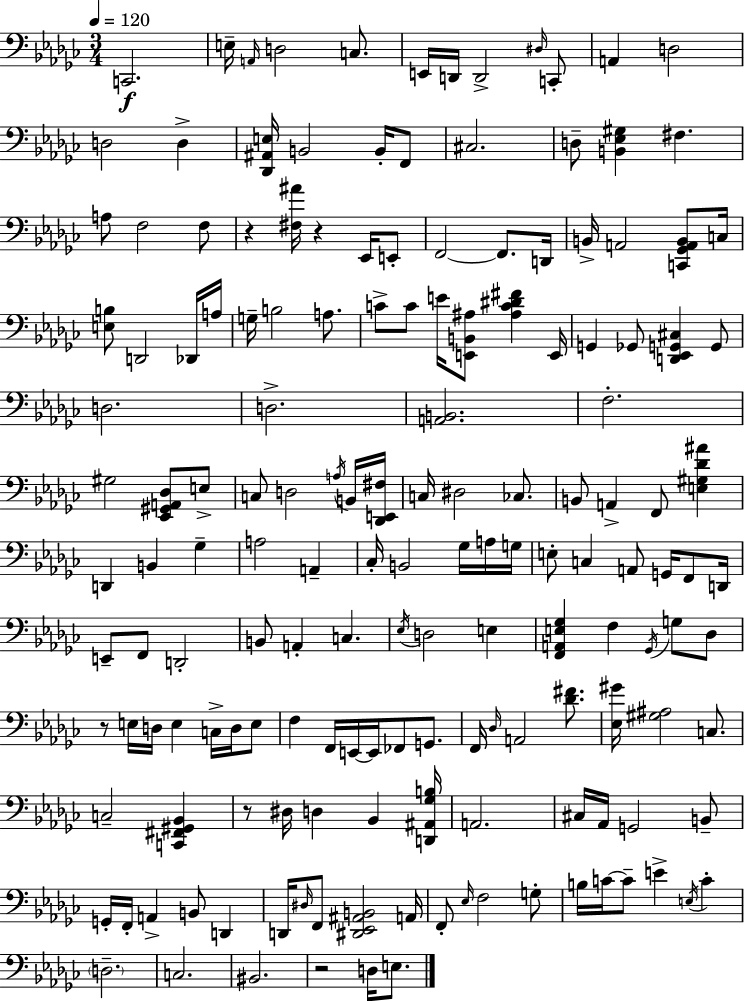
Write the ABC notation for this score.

X:1
T:
M:3/4
L:1/8
Q:1/4=120
K:Ebm clef=bass
!f!=C,,6 | !tenuto!=E,/2 {=A,,/2} =D,4 =C,3/2 | =E,,/2 =D,,/2 !accent!=D,,4 {^D,/2} .=C,, | =A,,2 =D,4 |
=D,4 !accent!=D,2 | [D,,^A,,=E,]/2 =B,,4 .=B,,/2 F,, | ^C,6 | !tenuto!=D, [=B,,E,^G,]2 ^F,3 |
=A, F,4 F, | z2 [^F,^A]/2 z2 E,,/2 .=E,, | F,,4- F,,3/2 =D,,/2 | !accent!=B,,/2 =A,,4 [=C,,G,,=A,,=B,,] =C,/2 |
[=E,=B,] =D,,4 _D,,/2 =A,/2 | !tenuto!=G,/2 =B,4 =A,3/2 | !accent!=C =C =E/2 [=E,,=B,,^A,] [^A,=C^D^F]2 =E,,/2 | =G,,2 _G,, [=D,,E,,=G,,^C,]2 =G,, |
=D,6 | !accent!=D,6 | [=A,,=B,,]6 | .F,6 |
^G,4 [E,,^G,,=A,,D,] !accent!=E, | =C, =D,4 {/=A,/2} =B,,/2 [_D,,=E,,^F,]/2 | =C,/2 ^D,4 _C,3/2 | =B,, !accent!=A,,2 F,, [=E,^G,D^A]2 |
=D,,2 =B,,2 !tenuto!G,2 | =A,4 !tenuto!=A,,2 | .C,/2 =B,,4 G,/2 =A,/2 =G,/2 | .=E, =C,2 =A,, =G,,/2 F,, =D,,/2 |
!tenuto!=E,, F,, .=D,,4 | =B,, .=A,,2 =C,3 | {/E,/2} =D,4 =E,2 | [F,,=A,,=E,G,]2 F,2 {/G,,/2} =G, D, |
z =E,/2 =D,/2 =E,2 !accent!=C,/2 =D,/2 =E, | F,2 F,,/2 =E,,/2- =E,,/2 _F,, =G,,3/2 | F,,/2 {D,/2} =A,,4 [D^F]3/2 | [E,^G]/2 [^G,^A,]4 =C,3/2 |
!tenuto!=C,4 [=C,,^F,,^G,,B,,]2 | z ^D,/2 =D,2 B,,2 [=D,,^A,,G,=B,]/2 | =A,,6 | ^C,/2 A,,/2 =G,,4 !tenuto!=B,, |
.=G,,/2 .F,,/2 !accent!=A,,2 =B,, =D,,2 | =D,,/2 {^D,/2} F,, [^D,,E,,^A,,=B,,]4 =A,,/2 | .F,, {E,/2} F,4 .=G, | =B,/2 =C/2- !tenuto!=C !accent!=E2 {/=E,/2} .=C2 |
!tenuto!=D,6 | =C,6 | ^B,,6 | z4 =D,/2 =E,3/2 |]